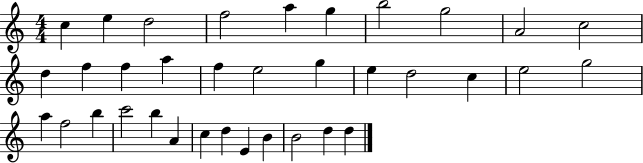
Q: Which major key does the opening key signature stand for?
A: C major